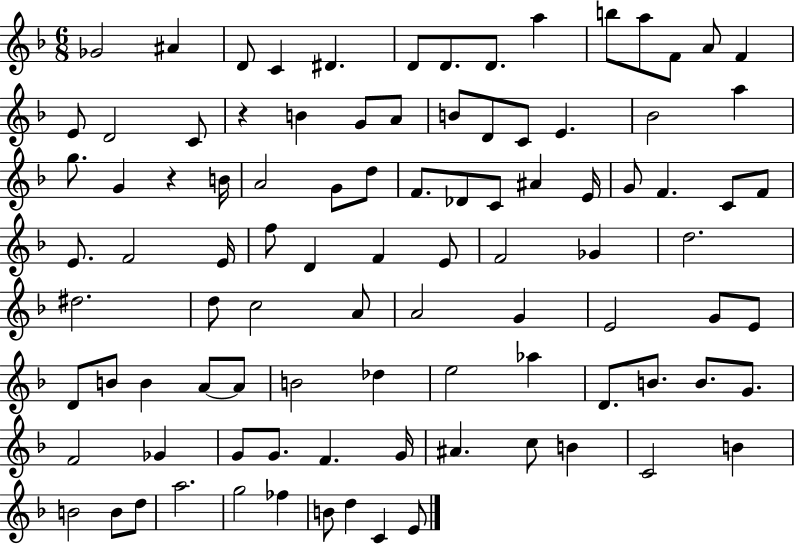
{
  \clef treble
  \numericTimeSignature
  \time 6/8
  \key f \major
  ges'2 ais'4 | d'8 c'4 dis'4. | d'8 d'8. d'8. a''4 | b''8 a''8 f'8 a'8 f'4 | \break e'8 d'2 c'8 | r4 b'4 g'8 a'8 | b'8 d'8 c'8 e'4. | bes'2 a''4 | \break g''8. g'4 r4 b'16 | a'2 g'8 d''8 | f'8. des'8 c'8 ais'4 e'16 | g'8 f'4. c'8 f'8 | \break e'8. f'2 e'16 | f''8 d'4 f'4 e'8 | f'2 ges'4 | d''2. | \break dis''2. | d''8 c''2 a'8 | a'2 g'4 | e'2 g'8 e'8 | \break d'8 b'8 b'4 a'8~ a'8 | b'2 des''4 | e''2 aes''4 | d'8. b'8. b'8. g'8. | \break f'2 ges'4 | g'8 g'8. f'4. g'16 | ais'4. c''8 b'4 | c'2 b'4 | \break b'2 b'8 d''8 | a''2. | g''2 fes''4 | b'8 d''4 c'4 e'8 | \break \bar "|."
}